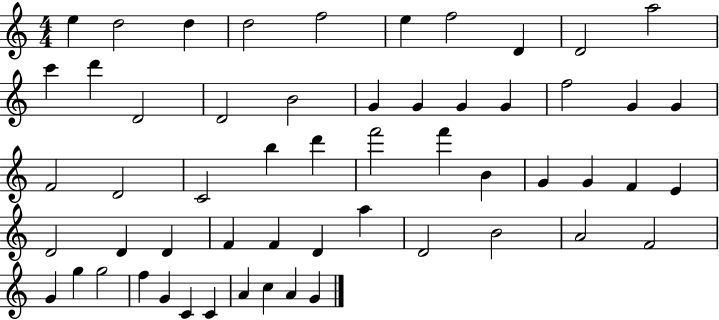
E5/q D5/h D5/q D5/h F5/h E5/q F5/h D4/q D4/h A5/h C6/q D6/q D4/h D4/h B4/h G4/q G4/q G4/q G4/q F5/h G4/q G4/q F4/h D4/h C4/h B5/q D6/q F6/h F6/q B4/q G4/q G4/q F4/q E4/q D4/h D4/q D4/q F4/q F4/q D4/q A5/q D4/h B4/h A4/h F4/h G4/q G5/q G5/h F5/q G4/q C4/q C4/q A4/q C5/q A4/q G4/q